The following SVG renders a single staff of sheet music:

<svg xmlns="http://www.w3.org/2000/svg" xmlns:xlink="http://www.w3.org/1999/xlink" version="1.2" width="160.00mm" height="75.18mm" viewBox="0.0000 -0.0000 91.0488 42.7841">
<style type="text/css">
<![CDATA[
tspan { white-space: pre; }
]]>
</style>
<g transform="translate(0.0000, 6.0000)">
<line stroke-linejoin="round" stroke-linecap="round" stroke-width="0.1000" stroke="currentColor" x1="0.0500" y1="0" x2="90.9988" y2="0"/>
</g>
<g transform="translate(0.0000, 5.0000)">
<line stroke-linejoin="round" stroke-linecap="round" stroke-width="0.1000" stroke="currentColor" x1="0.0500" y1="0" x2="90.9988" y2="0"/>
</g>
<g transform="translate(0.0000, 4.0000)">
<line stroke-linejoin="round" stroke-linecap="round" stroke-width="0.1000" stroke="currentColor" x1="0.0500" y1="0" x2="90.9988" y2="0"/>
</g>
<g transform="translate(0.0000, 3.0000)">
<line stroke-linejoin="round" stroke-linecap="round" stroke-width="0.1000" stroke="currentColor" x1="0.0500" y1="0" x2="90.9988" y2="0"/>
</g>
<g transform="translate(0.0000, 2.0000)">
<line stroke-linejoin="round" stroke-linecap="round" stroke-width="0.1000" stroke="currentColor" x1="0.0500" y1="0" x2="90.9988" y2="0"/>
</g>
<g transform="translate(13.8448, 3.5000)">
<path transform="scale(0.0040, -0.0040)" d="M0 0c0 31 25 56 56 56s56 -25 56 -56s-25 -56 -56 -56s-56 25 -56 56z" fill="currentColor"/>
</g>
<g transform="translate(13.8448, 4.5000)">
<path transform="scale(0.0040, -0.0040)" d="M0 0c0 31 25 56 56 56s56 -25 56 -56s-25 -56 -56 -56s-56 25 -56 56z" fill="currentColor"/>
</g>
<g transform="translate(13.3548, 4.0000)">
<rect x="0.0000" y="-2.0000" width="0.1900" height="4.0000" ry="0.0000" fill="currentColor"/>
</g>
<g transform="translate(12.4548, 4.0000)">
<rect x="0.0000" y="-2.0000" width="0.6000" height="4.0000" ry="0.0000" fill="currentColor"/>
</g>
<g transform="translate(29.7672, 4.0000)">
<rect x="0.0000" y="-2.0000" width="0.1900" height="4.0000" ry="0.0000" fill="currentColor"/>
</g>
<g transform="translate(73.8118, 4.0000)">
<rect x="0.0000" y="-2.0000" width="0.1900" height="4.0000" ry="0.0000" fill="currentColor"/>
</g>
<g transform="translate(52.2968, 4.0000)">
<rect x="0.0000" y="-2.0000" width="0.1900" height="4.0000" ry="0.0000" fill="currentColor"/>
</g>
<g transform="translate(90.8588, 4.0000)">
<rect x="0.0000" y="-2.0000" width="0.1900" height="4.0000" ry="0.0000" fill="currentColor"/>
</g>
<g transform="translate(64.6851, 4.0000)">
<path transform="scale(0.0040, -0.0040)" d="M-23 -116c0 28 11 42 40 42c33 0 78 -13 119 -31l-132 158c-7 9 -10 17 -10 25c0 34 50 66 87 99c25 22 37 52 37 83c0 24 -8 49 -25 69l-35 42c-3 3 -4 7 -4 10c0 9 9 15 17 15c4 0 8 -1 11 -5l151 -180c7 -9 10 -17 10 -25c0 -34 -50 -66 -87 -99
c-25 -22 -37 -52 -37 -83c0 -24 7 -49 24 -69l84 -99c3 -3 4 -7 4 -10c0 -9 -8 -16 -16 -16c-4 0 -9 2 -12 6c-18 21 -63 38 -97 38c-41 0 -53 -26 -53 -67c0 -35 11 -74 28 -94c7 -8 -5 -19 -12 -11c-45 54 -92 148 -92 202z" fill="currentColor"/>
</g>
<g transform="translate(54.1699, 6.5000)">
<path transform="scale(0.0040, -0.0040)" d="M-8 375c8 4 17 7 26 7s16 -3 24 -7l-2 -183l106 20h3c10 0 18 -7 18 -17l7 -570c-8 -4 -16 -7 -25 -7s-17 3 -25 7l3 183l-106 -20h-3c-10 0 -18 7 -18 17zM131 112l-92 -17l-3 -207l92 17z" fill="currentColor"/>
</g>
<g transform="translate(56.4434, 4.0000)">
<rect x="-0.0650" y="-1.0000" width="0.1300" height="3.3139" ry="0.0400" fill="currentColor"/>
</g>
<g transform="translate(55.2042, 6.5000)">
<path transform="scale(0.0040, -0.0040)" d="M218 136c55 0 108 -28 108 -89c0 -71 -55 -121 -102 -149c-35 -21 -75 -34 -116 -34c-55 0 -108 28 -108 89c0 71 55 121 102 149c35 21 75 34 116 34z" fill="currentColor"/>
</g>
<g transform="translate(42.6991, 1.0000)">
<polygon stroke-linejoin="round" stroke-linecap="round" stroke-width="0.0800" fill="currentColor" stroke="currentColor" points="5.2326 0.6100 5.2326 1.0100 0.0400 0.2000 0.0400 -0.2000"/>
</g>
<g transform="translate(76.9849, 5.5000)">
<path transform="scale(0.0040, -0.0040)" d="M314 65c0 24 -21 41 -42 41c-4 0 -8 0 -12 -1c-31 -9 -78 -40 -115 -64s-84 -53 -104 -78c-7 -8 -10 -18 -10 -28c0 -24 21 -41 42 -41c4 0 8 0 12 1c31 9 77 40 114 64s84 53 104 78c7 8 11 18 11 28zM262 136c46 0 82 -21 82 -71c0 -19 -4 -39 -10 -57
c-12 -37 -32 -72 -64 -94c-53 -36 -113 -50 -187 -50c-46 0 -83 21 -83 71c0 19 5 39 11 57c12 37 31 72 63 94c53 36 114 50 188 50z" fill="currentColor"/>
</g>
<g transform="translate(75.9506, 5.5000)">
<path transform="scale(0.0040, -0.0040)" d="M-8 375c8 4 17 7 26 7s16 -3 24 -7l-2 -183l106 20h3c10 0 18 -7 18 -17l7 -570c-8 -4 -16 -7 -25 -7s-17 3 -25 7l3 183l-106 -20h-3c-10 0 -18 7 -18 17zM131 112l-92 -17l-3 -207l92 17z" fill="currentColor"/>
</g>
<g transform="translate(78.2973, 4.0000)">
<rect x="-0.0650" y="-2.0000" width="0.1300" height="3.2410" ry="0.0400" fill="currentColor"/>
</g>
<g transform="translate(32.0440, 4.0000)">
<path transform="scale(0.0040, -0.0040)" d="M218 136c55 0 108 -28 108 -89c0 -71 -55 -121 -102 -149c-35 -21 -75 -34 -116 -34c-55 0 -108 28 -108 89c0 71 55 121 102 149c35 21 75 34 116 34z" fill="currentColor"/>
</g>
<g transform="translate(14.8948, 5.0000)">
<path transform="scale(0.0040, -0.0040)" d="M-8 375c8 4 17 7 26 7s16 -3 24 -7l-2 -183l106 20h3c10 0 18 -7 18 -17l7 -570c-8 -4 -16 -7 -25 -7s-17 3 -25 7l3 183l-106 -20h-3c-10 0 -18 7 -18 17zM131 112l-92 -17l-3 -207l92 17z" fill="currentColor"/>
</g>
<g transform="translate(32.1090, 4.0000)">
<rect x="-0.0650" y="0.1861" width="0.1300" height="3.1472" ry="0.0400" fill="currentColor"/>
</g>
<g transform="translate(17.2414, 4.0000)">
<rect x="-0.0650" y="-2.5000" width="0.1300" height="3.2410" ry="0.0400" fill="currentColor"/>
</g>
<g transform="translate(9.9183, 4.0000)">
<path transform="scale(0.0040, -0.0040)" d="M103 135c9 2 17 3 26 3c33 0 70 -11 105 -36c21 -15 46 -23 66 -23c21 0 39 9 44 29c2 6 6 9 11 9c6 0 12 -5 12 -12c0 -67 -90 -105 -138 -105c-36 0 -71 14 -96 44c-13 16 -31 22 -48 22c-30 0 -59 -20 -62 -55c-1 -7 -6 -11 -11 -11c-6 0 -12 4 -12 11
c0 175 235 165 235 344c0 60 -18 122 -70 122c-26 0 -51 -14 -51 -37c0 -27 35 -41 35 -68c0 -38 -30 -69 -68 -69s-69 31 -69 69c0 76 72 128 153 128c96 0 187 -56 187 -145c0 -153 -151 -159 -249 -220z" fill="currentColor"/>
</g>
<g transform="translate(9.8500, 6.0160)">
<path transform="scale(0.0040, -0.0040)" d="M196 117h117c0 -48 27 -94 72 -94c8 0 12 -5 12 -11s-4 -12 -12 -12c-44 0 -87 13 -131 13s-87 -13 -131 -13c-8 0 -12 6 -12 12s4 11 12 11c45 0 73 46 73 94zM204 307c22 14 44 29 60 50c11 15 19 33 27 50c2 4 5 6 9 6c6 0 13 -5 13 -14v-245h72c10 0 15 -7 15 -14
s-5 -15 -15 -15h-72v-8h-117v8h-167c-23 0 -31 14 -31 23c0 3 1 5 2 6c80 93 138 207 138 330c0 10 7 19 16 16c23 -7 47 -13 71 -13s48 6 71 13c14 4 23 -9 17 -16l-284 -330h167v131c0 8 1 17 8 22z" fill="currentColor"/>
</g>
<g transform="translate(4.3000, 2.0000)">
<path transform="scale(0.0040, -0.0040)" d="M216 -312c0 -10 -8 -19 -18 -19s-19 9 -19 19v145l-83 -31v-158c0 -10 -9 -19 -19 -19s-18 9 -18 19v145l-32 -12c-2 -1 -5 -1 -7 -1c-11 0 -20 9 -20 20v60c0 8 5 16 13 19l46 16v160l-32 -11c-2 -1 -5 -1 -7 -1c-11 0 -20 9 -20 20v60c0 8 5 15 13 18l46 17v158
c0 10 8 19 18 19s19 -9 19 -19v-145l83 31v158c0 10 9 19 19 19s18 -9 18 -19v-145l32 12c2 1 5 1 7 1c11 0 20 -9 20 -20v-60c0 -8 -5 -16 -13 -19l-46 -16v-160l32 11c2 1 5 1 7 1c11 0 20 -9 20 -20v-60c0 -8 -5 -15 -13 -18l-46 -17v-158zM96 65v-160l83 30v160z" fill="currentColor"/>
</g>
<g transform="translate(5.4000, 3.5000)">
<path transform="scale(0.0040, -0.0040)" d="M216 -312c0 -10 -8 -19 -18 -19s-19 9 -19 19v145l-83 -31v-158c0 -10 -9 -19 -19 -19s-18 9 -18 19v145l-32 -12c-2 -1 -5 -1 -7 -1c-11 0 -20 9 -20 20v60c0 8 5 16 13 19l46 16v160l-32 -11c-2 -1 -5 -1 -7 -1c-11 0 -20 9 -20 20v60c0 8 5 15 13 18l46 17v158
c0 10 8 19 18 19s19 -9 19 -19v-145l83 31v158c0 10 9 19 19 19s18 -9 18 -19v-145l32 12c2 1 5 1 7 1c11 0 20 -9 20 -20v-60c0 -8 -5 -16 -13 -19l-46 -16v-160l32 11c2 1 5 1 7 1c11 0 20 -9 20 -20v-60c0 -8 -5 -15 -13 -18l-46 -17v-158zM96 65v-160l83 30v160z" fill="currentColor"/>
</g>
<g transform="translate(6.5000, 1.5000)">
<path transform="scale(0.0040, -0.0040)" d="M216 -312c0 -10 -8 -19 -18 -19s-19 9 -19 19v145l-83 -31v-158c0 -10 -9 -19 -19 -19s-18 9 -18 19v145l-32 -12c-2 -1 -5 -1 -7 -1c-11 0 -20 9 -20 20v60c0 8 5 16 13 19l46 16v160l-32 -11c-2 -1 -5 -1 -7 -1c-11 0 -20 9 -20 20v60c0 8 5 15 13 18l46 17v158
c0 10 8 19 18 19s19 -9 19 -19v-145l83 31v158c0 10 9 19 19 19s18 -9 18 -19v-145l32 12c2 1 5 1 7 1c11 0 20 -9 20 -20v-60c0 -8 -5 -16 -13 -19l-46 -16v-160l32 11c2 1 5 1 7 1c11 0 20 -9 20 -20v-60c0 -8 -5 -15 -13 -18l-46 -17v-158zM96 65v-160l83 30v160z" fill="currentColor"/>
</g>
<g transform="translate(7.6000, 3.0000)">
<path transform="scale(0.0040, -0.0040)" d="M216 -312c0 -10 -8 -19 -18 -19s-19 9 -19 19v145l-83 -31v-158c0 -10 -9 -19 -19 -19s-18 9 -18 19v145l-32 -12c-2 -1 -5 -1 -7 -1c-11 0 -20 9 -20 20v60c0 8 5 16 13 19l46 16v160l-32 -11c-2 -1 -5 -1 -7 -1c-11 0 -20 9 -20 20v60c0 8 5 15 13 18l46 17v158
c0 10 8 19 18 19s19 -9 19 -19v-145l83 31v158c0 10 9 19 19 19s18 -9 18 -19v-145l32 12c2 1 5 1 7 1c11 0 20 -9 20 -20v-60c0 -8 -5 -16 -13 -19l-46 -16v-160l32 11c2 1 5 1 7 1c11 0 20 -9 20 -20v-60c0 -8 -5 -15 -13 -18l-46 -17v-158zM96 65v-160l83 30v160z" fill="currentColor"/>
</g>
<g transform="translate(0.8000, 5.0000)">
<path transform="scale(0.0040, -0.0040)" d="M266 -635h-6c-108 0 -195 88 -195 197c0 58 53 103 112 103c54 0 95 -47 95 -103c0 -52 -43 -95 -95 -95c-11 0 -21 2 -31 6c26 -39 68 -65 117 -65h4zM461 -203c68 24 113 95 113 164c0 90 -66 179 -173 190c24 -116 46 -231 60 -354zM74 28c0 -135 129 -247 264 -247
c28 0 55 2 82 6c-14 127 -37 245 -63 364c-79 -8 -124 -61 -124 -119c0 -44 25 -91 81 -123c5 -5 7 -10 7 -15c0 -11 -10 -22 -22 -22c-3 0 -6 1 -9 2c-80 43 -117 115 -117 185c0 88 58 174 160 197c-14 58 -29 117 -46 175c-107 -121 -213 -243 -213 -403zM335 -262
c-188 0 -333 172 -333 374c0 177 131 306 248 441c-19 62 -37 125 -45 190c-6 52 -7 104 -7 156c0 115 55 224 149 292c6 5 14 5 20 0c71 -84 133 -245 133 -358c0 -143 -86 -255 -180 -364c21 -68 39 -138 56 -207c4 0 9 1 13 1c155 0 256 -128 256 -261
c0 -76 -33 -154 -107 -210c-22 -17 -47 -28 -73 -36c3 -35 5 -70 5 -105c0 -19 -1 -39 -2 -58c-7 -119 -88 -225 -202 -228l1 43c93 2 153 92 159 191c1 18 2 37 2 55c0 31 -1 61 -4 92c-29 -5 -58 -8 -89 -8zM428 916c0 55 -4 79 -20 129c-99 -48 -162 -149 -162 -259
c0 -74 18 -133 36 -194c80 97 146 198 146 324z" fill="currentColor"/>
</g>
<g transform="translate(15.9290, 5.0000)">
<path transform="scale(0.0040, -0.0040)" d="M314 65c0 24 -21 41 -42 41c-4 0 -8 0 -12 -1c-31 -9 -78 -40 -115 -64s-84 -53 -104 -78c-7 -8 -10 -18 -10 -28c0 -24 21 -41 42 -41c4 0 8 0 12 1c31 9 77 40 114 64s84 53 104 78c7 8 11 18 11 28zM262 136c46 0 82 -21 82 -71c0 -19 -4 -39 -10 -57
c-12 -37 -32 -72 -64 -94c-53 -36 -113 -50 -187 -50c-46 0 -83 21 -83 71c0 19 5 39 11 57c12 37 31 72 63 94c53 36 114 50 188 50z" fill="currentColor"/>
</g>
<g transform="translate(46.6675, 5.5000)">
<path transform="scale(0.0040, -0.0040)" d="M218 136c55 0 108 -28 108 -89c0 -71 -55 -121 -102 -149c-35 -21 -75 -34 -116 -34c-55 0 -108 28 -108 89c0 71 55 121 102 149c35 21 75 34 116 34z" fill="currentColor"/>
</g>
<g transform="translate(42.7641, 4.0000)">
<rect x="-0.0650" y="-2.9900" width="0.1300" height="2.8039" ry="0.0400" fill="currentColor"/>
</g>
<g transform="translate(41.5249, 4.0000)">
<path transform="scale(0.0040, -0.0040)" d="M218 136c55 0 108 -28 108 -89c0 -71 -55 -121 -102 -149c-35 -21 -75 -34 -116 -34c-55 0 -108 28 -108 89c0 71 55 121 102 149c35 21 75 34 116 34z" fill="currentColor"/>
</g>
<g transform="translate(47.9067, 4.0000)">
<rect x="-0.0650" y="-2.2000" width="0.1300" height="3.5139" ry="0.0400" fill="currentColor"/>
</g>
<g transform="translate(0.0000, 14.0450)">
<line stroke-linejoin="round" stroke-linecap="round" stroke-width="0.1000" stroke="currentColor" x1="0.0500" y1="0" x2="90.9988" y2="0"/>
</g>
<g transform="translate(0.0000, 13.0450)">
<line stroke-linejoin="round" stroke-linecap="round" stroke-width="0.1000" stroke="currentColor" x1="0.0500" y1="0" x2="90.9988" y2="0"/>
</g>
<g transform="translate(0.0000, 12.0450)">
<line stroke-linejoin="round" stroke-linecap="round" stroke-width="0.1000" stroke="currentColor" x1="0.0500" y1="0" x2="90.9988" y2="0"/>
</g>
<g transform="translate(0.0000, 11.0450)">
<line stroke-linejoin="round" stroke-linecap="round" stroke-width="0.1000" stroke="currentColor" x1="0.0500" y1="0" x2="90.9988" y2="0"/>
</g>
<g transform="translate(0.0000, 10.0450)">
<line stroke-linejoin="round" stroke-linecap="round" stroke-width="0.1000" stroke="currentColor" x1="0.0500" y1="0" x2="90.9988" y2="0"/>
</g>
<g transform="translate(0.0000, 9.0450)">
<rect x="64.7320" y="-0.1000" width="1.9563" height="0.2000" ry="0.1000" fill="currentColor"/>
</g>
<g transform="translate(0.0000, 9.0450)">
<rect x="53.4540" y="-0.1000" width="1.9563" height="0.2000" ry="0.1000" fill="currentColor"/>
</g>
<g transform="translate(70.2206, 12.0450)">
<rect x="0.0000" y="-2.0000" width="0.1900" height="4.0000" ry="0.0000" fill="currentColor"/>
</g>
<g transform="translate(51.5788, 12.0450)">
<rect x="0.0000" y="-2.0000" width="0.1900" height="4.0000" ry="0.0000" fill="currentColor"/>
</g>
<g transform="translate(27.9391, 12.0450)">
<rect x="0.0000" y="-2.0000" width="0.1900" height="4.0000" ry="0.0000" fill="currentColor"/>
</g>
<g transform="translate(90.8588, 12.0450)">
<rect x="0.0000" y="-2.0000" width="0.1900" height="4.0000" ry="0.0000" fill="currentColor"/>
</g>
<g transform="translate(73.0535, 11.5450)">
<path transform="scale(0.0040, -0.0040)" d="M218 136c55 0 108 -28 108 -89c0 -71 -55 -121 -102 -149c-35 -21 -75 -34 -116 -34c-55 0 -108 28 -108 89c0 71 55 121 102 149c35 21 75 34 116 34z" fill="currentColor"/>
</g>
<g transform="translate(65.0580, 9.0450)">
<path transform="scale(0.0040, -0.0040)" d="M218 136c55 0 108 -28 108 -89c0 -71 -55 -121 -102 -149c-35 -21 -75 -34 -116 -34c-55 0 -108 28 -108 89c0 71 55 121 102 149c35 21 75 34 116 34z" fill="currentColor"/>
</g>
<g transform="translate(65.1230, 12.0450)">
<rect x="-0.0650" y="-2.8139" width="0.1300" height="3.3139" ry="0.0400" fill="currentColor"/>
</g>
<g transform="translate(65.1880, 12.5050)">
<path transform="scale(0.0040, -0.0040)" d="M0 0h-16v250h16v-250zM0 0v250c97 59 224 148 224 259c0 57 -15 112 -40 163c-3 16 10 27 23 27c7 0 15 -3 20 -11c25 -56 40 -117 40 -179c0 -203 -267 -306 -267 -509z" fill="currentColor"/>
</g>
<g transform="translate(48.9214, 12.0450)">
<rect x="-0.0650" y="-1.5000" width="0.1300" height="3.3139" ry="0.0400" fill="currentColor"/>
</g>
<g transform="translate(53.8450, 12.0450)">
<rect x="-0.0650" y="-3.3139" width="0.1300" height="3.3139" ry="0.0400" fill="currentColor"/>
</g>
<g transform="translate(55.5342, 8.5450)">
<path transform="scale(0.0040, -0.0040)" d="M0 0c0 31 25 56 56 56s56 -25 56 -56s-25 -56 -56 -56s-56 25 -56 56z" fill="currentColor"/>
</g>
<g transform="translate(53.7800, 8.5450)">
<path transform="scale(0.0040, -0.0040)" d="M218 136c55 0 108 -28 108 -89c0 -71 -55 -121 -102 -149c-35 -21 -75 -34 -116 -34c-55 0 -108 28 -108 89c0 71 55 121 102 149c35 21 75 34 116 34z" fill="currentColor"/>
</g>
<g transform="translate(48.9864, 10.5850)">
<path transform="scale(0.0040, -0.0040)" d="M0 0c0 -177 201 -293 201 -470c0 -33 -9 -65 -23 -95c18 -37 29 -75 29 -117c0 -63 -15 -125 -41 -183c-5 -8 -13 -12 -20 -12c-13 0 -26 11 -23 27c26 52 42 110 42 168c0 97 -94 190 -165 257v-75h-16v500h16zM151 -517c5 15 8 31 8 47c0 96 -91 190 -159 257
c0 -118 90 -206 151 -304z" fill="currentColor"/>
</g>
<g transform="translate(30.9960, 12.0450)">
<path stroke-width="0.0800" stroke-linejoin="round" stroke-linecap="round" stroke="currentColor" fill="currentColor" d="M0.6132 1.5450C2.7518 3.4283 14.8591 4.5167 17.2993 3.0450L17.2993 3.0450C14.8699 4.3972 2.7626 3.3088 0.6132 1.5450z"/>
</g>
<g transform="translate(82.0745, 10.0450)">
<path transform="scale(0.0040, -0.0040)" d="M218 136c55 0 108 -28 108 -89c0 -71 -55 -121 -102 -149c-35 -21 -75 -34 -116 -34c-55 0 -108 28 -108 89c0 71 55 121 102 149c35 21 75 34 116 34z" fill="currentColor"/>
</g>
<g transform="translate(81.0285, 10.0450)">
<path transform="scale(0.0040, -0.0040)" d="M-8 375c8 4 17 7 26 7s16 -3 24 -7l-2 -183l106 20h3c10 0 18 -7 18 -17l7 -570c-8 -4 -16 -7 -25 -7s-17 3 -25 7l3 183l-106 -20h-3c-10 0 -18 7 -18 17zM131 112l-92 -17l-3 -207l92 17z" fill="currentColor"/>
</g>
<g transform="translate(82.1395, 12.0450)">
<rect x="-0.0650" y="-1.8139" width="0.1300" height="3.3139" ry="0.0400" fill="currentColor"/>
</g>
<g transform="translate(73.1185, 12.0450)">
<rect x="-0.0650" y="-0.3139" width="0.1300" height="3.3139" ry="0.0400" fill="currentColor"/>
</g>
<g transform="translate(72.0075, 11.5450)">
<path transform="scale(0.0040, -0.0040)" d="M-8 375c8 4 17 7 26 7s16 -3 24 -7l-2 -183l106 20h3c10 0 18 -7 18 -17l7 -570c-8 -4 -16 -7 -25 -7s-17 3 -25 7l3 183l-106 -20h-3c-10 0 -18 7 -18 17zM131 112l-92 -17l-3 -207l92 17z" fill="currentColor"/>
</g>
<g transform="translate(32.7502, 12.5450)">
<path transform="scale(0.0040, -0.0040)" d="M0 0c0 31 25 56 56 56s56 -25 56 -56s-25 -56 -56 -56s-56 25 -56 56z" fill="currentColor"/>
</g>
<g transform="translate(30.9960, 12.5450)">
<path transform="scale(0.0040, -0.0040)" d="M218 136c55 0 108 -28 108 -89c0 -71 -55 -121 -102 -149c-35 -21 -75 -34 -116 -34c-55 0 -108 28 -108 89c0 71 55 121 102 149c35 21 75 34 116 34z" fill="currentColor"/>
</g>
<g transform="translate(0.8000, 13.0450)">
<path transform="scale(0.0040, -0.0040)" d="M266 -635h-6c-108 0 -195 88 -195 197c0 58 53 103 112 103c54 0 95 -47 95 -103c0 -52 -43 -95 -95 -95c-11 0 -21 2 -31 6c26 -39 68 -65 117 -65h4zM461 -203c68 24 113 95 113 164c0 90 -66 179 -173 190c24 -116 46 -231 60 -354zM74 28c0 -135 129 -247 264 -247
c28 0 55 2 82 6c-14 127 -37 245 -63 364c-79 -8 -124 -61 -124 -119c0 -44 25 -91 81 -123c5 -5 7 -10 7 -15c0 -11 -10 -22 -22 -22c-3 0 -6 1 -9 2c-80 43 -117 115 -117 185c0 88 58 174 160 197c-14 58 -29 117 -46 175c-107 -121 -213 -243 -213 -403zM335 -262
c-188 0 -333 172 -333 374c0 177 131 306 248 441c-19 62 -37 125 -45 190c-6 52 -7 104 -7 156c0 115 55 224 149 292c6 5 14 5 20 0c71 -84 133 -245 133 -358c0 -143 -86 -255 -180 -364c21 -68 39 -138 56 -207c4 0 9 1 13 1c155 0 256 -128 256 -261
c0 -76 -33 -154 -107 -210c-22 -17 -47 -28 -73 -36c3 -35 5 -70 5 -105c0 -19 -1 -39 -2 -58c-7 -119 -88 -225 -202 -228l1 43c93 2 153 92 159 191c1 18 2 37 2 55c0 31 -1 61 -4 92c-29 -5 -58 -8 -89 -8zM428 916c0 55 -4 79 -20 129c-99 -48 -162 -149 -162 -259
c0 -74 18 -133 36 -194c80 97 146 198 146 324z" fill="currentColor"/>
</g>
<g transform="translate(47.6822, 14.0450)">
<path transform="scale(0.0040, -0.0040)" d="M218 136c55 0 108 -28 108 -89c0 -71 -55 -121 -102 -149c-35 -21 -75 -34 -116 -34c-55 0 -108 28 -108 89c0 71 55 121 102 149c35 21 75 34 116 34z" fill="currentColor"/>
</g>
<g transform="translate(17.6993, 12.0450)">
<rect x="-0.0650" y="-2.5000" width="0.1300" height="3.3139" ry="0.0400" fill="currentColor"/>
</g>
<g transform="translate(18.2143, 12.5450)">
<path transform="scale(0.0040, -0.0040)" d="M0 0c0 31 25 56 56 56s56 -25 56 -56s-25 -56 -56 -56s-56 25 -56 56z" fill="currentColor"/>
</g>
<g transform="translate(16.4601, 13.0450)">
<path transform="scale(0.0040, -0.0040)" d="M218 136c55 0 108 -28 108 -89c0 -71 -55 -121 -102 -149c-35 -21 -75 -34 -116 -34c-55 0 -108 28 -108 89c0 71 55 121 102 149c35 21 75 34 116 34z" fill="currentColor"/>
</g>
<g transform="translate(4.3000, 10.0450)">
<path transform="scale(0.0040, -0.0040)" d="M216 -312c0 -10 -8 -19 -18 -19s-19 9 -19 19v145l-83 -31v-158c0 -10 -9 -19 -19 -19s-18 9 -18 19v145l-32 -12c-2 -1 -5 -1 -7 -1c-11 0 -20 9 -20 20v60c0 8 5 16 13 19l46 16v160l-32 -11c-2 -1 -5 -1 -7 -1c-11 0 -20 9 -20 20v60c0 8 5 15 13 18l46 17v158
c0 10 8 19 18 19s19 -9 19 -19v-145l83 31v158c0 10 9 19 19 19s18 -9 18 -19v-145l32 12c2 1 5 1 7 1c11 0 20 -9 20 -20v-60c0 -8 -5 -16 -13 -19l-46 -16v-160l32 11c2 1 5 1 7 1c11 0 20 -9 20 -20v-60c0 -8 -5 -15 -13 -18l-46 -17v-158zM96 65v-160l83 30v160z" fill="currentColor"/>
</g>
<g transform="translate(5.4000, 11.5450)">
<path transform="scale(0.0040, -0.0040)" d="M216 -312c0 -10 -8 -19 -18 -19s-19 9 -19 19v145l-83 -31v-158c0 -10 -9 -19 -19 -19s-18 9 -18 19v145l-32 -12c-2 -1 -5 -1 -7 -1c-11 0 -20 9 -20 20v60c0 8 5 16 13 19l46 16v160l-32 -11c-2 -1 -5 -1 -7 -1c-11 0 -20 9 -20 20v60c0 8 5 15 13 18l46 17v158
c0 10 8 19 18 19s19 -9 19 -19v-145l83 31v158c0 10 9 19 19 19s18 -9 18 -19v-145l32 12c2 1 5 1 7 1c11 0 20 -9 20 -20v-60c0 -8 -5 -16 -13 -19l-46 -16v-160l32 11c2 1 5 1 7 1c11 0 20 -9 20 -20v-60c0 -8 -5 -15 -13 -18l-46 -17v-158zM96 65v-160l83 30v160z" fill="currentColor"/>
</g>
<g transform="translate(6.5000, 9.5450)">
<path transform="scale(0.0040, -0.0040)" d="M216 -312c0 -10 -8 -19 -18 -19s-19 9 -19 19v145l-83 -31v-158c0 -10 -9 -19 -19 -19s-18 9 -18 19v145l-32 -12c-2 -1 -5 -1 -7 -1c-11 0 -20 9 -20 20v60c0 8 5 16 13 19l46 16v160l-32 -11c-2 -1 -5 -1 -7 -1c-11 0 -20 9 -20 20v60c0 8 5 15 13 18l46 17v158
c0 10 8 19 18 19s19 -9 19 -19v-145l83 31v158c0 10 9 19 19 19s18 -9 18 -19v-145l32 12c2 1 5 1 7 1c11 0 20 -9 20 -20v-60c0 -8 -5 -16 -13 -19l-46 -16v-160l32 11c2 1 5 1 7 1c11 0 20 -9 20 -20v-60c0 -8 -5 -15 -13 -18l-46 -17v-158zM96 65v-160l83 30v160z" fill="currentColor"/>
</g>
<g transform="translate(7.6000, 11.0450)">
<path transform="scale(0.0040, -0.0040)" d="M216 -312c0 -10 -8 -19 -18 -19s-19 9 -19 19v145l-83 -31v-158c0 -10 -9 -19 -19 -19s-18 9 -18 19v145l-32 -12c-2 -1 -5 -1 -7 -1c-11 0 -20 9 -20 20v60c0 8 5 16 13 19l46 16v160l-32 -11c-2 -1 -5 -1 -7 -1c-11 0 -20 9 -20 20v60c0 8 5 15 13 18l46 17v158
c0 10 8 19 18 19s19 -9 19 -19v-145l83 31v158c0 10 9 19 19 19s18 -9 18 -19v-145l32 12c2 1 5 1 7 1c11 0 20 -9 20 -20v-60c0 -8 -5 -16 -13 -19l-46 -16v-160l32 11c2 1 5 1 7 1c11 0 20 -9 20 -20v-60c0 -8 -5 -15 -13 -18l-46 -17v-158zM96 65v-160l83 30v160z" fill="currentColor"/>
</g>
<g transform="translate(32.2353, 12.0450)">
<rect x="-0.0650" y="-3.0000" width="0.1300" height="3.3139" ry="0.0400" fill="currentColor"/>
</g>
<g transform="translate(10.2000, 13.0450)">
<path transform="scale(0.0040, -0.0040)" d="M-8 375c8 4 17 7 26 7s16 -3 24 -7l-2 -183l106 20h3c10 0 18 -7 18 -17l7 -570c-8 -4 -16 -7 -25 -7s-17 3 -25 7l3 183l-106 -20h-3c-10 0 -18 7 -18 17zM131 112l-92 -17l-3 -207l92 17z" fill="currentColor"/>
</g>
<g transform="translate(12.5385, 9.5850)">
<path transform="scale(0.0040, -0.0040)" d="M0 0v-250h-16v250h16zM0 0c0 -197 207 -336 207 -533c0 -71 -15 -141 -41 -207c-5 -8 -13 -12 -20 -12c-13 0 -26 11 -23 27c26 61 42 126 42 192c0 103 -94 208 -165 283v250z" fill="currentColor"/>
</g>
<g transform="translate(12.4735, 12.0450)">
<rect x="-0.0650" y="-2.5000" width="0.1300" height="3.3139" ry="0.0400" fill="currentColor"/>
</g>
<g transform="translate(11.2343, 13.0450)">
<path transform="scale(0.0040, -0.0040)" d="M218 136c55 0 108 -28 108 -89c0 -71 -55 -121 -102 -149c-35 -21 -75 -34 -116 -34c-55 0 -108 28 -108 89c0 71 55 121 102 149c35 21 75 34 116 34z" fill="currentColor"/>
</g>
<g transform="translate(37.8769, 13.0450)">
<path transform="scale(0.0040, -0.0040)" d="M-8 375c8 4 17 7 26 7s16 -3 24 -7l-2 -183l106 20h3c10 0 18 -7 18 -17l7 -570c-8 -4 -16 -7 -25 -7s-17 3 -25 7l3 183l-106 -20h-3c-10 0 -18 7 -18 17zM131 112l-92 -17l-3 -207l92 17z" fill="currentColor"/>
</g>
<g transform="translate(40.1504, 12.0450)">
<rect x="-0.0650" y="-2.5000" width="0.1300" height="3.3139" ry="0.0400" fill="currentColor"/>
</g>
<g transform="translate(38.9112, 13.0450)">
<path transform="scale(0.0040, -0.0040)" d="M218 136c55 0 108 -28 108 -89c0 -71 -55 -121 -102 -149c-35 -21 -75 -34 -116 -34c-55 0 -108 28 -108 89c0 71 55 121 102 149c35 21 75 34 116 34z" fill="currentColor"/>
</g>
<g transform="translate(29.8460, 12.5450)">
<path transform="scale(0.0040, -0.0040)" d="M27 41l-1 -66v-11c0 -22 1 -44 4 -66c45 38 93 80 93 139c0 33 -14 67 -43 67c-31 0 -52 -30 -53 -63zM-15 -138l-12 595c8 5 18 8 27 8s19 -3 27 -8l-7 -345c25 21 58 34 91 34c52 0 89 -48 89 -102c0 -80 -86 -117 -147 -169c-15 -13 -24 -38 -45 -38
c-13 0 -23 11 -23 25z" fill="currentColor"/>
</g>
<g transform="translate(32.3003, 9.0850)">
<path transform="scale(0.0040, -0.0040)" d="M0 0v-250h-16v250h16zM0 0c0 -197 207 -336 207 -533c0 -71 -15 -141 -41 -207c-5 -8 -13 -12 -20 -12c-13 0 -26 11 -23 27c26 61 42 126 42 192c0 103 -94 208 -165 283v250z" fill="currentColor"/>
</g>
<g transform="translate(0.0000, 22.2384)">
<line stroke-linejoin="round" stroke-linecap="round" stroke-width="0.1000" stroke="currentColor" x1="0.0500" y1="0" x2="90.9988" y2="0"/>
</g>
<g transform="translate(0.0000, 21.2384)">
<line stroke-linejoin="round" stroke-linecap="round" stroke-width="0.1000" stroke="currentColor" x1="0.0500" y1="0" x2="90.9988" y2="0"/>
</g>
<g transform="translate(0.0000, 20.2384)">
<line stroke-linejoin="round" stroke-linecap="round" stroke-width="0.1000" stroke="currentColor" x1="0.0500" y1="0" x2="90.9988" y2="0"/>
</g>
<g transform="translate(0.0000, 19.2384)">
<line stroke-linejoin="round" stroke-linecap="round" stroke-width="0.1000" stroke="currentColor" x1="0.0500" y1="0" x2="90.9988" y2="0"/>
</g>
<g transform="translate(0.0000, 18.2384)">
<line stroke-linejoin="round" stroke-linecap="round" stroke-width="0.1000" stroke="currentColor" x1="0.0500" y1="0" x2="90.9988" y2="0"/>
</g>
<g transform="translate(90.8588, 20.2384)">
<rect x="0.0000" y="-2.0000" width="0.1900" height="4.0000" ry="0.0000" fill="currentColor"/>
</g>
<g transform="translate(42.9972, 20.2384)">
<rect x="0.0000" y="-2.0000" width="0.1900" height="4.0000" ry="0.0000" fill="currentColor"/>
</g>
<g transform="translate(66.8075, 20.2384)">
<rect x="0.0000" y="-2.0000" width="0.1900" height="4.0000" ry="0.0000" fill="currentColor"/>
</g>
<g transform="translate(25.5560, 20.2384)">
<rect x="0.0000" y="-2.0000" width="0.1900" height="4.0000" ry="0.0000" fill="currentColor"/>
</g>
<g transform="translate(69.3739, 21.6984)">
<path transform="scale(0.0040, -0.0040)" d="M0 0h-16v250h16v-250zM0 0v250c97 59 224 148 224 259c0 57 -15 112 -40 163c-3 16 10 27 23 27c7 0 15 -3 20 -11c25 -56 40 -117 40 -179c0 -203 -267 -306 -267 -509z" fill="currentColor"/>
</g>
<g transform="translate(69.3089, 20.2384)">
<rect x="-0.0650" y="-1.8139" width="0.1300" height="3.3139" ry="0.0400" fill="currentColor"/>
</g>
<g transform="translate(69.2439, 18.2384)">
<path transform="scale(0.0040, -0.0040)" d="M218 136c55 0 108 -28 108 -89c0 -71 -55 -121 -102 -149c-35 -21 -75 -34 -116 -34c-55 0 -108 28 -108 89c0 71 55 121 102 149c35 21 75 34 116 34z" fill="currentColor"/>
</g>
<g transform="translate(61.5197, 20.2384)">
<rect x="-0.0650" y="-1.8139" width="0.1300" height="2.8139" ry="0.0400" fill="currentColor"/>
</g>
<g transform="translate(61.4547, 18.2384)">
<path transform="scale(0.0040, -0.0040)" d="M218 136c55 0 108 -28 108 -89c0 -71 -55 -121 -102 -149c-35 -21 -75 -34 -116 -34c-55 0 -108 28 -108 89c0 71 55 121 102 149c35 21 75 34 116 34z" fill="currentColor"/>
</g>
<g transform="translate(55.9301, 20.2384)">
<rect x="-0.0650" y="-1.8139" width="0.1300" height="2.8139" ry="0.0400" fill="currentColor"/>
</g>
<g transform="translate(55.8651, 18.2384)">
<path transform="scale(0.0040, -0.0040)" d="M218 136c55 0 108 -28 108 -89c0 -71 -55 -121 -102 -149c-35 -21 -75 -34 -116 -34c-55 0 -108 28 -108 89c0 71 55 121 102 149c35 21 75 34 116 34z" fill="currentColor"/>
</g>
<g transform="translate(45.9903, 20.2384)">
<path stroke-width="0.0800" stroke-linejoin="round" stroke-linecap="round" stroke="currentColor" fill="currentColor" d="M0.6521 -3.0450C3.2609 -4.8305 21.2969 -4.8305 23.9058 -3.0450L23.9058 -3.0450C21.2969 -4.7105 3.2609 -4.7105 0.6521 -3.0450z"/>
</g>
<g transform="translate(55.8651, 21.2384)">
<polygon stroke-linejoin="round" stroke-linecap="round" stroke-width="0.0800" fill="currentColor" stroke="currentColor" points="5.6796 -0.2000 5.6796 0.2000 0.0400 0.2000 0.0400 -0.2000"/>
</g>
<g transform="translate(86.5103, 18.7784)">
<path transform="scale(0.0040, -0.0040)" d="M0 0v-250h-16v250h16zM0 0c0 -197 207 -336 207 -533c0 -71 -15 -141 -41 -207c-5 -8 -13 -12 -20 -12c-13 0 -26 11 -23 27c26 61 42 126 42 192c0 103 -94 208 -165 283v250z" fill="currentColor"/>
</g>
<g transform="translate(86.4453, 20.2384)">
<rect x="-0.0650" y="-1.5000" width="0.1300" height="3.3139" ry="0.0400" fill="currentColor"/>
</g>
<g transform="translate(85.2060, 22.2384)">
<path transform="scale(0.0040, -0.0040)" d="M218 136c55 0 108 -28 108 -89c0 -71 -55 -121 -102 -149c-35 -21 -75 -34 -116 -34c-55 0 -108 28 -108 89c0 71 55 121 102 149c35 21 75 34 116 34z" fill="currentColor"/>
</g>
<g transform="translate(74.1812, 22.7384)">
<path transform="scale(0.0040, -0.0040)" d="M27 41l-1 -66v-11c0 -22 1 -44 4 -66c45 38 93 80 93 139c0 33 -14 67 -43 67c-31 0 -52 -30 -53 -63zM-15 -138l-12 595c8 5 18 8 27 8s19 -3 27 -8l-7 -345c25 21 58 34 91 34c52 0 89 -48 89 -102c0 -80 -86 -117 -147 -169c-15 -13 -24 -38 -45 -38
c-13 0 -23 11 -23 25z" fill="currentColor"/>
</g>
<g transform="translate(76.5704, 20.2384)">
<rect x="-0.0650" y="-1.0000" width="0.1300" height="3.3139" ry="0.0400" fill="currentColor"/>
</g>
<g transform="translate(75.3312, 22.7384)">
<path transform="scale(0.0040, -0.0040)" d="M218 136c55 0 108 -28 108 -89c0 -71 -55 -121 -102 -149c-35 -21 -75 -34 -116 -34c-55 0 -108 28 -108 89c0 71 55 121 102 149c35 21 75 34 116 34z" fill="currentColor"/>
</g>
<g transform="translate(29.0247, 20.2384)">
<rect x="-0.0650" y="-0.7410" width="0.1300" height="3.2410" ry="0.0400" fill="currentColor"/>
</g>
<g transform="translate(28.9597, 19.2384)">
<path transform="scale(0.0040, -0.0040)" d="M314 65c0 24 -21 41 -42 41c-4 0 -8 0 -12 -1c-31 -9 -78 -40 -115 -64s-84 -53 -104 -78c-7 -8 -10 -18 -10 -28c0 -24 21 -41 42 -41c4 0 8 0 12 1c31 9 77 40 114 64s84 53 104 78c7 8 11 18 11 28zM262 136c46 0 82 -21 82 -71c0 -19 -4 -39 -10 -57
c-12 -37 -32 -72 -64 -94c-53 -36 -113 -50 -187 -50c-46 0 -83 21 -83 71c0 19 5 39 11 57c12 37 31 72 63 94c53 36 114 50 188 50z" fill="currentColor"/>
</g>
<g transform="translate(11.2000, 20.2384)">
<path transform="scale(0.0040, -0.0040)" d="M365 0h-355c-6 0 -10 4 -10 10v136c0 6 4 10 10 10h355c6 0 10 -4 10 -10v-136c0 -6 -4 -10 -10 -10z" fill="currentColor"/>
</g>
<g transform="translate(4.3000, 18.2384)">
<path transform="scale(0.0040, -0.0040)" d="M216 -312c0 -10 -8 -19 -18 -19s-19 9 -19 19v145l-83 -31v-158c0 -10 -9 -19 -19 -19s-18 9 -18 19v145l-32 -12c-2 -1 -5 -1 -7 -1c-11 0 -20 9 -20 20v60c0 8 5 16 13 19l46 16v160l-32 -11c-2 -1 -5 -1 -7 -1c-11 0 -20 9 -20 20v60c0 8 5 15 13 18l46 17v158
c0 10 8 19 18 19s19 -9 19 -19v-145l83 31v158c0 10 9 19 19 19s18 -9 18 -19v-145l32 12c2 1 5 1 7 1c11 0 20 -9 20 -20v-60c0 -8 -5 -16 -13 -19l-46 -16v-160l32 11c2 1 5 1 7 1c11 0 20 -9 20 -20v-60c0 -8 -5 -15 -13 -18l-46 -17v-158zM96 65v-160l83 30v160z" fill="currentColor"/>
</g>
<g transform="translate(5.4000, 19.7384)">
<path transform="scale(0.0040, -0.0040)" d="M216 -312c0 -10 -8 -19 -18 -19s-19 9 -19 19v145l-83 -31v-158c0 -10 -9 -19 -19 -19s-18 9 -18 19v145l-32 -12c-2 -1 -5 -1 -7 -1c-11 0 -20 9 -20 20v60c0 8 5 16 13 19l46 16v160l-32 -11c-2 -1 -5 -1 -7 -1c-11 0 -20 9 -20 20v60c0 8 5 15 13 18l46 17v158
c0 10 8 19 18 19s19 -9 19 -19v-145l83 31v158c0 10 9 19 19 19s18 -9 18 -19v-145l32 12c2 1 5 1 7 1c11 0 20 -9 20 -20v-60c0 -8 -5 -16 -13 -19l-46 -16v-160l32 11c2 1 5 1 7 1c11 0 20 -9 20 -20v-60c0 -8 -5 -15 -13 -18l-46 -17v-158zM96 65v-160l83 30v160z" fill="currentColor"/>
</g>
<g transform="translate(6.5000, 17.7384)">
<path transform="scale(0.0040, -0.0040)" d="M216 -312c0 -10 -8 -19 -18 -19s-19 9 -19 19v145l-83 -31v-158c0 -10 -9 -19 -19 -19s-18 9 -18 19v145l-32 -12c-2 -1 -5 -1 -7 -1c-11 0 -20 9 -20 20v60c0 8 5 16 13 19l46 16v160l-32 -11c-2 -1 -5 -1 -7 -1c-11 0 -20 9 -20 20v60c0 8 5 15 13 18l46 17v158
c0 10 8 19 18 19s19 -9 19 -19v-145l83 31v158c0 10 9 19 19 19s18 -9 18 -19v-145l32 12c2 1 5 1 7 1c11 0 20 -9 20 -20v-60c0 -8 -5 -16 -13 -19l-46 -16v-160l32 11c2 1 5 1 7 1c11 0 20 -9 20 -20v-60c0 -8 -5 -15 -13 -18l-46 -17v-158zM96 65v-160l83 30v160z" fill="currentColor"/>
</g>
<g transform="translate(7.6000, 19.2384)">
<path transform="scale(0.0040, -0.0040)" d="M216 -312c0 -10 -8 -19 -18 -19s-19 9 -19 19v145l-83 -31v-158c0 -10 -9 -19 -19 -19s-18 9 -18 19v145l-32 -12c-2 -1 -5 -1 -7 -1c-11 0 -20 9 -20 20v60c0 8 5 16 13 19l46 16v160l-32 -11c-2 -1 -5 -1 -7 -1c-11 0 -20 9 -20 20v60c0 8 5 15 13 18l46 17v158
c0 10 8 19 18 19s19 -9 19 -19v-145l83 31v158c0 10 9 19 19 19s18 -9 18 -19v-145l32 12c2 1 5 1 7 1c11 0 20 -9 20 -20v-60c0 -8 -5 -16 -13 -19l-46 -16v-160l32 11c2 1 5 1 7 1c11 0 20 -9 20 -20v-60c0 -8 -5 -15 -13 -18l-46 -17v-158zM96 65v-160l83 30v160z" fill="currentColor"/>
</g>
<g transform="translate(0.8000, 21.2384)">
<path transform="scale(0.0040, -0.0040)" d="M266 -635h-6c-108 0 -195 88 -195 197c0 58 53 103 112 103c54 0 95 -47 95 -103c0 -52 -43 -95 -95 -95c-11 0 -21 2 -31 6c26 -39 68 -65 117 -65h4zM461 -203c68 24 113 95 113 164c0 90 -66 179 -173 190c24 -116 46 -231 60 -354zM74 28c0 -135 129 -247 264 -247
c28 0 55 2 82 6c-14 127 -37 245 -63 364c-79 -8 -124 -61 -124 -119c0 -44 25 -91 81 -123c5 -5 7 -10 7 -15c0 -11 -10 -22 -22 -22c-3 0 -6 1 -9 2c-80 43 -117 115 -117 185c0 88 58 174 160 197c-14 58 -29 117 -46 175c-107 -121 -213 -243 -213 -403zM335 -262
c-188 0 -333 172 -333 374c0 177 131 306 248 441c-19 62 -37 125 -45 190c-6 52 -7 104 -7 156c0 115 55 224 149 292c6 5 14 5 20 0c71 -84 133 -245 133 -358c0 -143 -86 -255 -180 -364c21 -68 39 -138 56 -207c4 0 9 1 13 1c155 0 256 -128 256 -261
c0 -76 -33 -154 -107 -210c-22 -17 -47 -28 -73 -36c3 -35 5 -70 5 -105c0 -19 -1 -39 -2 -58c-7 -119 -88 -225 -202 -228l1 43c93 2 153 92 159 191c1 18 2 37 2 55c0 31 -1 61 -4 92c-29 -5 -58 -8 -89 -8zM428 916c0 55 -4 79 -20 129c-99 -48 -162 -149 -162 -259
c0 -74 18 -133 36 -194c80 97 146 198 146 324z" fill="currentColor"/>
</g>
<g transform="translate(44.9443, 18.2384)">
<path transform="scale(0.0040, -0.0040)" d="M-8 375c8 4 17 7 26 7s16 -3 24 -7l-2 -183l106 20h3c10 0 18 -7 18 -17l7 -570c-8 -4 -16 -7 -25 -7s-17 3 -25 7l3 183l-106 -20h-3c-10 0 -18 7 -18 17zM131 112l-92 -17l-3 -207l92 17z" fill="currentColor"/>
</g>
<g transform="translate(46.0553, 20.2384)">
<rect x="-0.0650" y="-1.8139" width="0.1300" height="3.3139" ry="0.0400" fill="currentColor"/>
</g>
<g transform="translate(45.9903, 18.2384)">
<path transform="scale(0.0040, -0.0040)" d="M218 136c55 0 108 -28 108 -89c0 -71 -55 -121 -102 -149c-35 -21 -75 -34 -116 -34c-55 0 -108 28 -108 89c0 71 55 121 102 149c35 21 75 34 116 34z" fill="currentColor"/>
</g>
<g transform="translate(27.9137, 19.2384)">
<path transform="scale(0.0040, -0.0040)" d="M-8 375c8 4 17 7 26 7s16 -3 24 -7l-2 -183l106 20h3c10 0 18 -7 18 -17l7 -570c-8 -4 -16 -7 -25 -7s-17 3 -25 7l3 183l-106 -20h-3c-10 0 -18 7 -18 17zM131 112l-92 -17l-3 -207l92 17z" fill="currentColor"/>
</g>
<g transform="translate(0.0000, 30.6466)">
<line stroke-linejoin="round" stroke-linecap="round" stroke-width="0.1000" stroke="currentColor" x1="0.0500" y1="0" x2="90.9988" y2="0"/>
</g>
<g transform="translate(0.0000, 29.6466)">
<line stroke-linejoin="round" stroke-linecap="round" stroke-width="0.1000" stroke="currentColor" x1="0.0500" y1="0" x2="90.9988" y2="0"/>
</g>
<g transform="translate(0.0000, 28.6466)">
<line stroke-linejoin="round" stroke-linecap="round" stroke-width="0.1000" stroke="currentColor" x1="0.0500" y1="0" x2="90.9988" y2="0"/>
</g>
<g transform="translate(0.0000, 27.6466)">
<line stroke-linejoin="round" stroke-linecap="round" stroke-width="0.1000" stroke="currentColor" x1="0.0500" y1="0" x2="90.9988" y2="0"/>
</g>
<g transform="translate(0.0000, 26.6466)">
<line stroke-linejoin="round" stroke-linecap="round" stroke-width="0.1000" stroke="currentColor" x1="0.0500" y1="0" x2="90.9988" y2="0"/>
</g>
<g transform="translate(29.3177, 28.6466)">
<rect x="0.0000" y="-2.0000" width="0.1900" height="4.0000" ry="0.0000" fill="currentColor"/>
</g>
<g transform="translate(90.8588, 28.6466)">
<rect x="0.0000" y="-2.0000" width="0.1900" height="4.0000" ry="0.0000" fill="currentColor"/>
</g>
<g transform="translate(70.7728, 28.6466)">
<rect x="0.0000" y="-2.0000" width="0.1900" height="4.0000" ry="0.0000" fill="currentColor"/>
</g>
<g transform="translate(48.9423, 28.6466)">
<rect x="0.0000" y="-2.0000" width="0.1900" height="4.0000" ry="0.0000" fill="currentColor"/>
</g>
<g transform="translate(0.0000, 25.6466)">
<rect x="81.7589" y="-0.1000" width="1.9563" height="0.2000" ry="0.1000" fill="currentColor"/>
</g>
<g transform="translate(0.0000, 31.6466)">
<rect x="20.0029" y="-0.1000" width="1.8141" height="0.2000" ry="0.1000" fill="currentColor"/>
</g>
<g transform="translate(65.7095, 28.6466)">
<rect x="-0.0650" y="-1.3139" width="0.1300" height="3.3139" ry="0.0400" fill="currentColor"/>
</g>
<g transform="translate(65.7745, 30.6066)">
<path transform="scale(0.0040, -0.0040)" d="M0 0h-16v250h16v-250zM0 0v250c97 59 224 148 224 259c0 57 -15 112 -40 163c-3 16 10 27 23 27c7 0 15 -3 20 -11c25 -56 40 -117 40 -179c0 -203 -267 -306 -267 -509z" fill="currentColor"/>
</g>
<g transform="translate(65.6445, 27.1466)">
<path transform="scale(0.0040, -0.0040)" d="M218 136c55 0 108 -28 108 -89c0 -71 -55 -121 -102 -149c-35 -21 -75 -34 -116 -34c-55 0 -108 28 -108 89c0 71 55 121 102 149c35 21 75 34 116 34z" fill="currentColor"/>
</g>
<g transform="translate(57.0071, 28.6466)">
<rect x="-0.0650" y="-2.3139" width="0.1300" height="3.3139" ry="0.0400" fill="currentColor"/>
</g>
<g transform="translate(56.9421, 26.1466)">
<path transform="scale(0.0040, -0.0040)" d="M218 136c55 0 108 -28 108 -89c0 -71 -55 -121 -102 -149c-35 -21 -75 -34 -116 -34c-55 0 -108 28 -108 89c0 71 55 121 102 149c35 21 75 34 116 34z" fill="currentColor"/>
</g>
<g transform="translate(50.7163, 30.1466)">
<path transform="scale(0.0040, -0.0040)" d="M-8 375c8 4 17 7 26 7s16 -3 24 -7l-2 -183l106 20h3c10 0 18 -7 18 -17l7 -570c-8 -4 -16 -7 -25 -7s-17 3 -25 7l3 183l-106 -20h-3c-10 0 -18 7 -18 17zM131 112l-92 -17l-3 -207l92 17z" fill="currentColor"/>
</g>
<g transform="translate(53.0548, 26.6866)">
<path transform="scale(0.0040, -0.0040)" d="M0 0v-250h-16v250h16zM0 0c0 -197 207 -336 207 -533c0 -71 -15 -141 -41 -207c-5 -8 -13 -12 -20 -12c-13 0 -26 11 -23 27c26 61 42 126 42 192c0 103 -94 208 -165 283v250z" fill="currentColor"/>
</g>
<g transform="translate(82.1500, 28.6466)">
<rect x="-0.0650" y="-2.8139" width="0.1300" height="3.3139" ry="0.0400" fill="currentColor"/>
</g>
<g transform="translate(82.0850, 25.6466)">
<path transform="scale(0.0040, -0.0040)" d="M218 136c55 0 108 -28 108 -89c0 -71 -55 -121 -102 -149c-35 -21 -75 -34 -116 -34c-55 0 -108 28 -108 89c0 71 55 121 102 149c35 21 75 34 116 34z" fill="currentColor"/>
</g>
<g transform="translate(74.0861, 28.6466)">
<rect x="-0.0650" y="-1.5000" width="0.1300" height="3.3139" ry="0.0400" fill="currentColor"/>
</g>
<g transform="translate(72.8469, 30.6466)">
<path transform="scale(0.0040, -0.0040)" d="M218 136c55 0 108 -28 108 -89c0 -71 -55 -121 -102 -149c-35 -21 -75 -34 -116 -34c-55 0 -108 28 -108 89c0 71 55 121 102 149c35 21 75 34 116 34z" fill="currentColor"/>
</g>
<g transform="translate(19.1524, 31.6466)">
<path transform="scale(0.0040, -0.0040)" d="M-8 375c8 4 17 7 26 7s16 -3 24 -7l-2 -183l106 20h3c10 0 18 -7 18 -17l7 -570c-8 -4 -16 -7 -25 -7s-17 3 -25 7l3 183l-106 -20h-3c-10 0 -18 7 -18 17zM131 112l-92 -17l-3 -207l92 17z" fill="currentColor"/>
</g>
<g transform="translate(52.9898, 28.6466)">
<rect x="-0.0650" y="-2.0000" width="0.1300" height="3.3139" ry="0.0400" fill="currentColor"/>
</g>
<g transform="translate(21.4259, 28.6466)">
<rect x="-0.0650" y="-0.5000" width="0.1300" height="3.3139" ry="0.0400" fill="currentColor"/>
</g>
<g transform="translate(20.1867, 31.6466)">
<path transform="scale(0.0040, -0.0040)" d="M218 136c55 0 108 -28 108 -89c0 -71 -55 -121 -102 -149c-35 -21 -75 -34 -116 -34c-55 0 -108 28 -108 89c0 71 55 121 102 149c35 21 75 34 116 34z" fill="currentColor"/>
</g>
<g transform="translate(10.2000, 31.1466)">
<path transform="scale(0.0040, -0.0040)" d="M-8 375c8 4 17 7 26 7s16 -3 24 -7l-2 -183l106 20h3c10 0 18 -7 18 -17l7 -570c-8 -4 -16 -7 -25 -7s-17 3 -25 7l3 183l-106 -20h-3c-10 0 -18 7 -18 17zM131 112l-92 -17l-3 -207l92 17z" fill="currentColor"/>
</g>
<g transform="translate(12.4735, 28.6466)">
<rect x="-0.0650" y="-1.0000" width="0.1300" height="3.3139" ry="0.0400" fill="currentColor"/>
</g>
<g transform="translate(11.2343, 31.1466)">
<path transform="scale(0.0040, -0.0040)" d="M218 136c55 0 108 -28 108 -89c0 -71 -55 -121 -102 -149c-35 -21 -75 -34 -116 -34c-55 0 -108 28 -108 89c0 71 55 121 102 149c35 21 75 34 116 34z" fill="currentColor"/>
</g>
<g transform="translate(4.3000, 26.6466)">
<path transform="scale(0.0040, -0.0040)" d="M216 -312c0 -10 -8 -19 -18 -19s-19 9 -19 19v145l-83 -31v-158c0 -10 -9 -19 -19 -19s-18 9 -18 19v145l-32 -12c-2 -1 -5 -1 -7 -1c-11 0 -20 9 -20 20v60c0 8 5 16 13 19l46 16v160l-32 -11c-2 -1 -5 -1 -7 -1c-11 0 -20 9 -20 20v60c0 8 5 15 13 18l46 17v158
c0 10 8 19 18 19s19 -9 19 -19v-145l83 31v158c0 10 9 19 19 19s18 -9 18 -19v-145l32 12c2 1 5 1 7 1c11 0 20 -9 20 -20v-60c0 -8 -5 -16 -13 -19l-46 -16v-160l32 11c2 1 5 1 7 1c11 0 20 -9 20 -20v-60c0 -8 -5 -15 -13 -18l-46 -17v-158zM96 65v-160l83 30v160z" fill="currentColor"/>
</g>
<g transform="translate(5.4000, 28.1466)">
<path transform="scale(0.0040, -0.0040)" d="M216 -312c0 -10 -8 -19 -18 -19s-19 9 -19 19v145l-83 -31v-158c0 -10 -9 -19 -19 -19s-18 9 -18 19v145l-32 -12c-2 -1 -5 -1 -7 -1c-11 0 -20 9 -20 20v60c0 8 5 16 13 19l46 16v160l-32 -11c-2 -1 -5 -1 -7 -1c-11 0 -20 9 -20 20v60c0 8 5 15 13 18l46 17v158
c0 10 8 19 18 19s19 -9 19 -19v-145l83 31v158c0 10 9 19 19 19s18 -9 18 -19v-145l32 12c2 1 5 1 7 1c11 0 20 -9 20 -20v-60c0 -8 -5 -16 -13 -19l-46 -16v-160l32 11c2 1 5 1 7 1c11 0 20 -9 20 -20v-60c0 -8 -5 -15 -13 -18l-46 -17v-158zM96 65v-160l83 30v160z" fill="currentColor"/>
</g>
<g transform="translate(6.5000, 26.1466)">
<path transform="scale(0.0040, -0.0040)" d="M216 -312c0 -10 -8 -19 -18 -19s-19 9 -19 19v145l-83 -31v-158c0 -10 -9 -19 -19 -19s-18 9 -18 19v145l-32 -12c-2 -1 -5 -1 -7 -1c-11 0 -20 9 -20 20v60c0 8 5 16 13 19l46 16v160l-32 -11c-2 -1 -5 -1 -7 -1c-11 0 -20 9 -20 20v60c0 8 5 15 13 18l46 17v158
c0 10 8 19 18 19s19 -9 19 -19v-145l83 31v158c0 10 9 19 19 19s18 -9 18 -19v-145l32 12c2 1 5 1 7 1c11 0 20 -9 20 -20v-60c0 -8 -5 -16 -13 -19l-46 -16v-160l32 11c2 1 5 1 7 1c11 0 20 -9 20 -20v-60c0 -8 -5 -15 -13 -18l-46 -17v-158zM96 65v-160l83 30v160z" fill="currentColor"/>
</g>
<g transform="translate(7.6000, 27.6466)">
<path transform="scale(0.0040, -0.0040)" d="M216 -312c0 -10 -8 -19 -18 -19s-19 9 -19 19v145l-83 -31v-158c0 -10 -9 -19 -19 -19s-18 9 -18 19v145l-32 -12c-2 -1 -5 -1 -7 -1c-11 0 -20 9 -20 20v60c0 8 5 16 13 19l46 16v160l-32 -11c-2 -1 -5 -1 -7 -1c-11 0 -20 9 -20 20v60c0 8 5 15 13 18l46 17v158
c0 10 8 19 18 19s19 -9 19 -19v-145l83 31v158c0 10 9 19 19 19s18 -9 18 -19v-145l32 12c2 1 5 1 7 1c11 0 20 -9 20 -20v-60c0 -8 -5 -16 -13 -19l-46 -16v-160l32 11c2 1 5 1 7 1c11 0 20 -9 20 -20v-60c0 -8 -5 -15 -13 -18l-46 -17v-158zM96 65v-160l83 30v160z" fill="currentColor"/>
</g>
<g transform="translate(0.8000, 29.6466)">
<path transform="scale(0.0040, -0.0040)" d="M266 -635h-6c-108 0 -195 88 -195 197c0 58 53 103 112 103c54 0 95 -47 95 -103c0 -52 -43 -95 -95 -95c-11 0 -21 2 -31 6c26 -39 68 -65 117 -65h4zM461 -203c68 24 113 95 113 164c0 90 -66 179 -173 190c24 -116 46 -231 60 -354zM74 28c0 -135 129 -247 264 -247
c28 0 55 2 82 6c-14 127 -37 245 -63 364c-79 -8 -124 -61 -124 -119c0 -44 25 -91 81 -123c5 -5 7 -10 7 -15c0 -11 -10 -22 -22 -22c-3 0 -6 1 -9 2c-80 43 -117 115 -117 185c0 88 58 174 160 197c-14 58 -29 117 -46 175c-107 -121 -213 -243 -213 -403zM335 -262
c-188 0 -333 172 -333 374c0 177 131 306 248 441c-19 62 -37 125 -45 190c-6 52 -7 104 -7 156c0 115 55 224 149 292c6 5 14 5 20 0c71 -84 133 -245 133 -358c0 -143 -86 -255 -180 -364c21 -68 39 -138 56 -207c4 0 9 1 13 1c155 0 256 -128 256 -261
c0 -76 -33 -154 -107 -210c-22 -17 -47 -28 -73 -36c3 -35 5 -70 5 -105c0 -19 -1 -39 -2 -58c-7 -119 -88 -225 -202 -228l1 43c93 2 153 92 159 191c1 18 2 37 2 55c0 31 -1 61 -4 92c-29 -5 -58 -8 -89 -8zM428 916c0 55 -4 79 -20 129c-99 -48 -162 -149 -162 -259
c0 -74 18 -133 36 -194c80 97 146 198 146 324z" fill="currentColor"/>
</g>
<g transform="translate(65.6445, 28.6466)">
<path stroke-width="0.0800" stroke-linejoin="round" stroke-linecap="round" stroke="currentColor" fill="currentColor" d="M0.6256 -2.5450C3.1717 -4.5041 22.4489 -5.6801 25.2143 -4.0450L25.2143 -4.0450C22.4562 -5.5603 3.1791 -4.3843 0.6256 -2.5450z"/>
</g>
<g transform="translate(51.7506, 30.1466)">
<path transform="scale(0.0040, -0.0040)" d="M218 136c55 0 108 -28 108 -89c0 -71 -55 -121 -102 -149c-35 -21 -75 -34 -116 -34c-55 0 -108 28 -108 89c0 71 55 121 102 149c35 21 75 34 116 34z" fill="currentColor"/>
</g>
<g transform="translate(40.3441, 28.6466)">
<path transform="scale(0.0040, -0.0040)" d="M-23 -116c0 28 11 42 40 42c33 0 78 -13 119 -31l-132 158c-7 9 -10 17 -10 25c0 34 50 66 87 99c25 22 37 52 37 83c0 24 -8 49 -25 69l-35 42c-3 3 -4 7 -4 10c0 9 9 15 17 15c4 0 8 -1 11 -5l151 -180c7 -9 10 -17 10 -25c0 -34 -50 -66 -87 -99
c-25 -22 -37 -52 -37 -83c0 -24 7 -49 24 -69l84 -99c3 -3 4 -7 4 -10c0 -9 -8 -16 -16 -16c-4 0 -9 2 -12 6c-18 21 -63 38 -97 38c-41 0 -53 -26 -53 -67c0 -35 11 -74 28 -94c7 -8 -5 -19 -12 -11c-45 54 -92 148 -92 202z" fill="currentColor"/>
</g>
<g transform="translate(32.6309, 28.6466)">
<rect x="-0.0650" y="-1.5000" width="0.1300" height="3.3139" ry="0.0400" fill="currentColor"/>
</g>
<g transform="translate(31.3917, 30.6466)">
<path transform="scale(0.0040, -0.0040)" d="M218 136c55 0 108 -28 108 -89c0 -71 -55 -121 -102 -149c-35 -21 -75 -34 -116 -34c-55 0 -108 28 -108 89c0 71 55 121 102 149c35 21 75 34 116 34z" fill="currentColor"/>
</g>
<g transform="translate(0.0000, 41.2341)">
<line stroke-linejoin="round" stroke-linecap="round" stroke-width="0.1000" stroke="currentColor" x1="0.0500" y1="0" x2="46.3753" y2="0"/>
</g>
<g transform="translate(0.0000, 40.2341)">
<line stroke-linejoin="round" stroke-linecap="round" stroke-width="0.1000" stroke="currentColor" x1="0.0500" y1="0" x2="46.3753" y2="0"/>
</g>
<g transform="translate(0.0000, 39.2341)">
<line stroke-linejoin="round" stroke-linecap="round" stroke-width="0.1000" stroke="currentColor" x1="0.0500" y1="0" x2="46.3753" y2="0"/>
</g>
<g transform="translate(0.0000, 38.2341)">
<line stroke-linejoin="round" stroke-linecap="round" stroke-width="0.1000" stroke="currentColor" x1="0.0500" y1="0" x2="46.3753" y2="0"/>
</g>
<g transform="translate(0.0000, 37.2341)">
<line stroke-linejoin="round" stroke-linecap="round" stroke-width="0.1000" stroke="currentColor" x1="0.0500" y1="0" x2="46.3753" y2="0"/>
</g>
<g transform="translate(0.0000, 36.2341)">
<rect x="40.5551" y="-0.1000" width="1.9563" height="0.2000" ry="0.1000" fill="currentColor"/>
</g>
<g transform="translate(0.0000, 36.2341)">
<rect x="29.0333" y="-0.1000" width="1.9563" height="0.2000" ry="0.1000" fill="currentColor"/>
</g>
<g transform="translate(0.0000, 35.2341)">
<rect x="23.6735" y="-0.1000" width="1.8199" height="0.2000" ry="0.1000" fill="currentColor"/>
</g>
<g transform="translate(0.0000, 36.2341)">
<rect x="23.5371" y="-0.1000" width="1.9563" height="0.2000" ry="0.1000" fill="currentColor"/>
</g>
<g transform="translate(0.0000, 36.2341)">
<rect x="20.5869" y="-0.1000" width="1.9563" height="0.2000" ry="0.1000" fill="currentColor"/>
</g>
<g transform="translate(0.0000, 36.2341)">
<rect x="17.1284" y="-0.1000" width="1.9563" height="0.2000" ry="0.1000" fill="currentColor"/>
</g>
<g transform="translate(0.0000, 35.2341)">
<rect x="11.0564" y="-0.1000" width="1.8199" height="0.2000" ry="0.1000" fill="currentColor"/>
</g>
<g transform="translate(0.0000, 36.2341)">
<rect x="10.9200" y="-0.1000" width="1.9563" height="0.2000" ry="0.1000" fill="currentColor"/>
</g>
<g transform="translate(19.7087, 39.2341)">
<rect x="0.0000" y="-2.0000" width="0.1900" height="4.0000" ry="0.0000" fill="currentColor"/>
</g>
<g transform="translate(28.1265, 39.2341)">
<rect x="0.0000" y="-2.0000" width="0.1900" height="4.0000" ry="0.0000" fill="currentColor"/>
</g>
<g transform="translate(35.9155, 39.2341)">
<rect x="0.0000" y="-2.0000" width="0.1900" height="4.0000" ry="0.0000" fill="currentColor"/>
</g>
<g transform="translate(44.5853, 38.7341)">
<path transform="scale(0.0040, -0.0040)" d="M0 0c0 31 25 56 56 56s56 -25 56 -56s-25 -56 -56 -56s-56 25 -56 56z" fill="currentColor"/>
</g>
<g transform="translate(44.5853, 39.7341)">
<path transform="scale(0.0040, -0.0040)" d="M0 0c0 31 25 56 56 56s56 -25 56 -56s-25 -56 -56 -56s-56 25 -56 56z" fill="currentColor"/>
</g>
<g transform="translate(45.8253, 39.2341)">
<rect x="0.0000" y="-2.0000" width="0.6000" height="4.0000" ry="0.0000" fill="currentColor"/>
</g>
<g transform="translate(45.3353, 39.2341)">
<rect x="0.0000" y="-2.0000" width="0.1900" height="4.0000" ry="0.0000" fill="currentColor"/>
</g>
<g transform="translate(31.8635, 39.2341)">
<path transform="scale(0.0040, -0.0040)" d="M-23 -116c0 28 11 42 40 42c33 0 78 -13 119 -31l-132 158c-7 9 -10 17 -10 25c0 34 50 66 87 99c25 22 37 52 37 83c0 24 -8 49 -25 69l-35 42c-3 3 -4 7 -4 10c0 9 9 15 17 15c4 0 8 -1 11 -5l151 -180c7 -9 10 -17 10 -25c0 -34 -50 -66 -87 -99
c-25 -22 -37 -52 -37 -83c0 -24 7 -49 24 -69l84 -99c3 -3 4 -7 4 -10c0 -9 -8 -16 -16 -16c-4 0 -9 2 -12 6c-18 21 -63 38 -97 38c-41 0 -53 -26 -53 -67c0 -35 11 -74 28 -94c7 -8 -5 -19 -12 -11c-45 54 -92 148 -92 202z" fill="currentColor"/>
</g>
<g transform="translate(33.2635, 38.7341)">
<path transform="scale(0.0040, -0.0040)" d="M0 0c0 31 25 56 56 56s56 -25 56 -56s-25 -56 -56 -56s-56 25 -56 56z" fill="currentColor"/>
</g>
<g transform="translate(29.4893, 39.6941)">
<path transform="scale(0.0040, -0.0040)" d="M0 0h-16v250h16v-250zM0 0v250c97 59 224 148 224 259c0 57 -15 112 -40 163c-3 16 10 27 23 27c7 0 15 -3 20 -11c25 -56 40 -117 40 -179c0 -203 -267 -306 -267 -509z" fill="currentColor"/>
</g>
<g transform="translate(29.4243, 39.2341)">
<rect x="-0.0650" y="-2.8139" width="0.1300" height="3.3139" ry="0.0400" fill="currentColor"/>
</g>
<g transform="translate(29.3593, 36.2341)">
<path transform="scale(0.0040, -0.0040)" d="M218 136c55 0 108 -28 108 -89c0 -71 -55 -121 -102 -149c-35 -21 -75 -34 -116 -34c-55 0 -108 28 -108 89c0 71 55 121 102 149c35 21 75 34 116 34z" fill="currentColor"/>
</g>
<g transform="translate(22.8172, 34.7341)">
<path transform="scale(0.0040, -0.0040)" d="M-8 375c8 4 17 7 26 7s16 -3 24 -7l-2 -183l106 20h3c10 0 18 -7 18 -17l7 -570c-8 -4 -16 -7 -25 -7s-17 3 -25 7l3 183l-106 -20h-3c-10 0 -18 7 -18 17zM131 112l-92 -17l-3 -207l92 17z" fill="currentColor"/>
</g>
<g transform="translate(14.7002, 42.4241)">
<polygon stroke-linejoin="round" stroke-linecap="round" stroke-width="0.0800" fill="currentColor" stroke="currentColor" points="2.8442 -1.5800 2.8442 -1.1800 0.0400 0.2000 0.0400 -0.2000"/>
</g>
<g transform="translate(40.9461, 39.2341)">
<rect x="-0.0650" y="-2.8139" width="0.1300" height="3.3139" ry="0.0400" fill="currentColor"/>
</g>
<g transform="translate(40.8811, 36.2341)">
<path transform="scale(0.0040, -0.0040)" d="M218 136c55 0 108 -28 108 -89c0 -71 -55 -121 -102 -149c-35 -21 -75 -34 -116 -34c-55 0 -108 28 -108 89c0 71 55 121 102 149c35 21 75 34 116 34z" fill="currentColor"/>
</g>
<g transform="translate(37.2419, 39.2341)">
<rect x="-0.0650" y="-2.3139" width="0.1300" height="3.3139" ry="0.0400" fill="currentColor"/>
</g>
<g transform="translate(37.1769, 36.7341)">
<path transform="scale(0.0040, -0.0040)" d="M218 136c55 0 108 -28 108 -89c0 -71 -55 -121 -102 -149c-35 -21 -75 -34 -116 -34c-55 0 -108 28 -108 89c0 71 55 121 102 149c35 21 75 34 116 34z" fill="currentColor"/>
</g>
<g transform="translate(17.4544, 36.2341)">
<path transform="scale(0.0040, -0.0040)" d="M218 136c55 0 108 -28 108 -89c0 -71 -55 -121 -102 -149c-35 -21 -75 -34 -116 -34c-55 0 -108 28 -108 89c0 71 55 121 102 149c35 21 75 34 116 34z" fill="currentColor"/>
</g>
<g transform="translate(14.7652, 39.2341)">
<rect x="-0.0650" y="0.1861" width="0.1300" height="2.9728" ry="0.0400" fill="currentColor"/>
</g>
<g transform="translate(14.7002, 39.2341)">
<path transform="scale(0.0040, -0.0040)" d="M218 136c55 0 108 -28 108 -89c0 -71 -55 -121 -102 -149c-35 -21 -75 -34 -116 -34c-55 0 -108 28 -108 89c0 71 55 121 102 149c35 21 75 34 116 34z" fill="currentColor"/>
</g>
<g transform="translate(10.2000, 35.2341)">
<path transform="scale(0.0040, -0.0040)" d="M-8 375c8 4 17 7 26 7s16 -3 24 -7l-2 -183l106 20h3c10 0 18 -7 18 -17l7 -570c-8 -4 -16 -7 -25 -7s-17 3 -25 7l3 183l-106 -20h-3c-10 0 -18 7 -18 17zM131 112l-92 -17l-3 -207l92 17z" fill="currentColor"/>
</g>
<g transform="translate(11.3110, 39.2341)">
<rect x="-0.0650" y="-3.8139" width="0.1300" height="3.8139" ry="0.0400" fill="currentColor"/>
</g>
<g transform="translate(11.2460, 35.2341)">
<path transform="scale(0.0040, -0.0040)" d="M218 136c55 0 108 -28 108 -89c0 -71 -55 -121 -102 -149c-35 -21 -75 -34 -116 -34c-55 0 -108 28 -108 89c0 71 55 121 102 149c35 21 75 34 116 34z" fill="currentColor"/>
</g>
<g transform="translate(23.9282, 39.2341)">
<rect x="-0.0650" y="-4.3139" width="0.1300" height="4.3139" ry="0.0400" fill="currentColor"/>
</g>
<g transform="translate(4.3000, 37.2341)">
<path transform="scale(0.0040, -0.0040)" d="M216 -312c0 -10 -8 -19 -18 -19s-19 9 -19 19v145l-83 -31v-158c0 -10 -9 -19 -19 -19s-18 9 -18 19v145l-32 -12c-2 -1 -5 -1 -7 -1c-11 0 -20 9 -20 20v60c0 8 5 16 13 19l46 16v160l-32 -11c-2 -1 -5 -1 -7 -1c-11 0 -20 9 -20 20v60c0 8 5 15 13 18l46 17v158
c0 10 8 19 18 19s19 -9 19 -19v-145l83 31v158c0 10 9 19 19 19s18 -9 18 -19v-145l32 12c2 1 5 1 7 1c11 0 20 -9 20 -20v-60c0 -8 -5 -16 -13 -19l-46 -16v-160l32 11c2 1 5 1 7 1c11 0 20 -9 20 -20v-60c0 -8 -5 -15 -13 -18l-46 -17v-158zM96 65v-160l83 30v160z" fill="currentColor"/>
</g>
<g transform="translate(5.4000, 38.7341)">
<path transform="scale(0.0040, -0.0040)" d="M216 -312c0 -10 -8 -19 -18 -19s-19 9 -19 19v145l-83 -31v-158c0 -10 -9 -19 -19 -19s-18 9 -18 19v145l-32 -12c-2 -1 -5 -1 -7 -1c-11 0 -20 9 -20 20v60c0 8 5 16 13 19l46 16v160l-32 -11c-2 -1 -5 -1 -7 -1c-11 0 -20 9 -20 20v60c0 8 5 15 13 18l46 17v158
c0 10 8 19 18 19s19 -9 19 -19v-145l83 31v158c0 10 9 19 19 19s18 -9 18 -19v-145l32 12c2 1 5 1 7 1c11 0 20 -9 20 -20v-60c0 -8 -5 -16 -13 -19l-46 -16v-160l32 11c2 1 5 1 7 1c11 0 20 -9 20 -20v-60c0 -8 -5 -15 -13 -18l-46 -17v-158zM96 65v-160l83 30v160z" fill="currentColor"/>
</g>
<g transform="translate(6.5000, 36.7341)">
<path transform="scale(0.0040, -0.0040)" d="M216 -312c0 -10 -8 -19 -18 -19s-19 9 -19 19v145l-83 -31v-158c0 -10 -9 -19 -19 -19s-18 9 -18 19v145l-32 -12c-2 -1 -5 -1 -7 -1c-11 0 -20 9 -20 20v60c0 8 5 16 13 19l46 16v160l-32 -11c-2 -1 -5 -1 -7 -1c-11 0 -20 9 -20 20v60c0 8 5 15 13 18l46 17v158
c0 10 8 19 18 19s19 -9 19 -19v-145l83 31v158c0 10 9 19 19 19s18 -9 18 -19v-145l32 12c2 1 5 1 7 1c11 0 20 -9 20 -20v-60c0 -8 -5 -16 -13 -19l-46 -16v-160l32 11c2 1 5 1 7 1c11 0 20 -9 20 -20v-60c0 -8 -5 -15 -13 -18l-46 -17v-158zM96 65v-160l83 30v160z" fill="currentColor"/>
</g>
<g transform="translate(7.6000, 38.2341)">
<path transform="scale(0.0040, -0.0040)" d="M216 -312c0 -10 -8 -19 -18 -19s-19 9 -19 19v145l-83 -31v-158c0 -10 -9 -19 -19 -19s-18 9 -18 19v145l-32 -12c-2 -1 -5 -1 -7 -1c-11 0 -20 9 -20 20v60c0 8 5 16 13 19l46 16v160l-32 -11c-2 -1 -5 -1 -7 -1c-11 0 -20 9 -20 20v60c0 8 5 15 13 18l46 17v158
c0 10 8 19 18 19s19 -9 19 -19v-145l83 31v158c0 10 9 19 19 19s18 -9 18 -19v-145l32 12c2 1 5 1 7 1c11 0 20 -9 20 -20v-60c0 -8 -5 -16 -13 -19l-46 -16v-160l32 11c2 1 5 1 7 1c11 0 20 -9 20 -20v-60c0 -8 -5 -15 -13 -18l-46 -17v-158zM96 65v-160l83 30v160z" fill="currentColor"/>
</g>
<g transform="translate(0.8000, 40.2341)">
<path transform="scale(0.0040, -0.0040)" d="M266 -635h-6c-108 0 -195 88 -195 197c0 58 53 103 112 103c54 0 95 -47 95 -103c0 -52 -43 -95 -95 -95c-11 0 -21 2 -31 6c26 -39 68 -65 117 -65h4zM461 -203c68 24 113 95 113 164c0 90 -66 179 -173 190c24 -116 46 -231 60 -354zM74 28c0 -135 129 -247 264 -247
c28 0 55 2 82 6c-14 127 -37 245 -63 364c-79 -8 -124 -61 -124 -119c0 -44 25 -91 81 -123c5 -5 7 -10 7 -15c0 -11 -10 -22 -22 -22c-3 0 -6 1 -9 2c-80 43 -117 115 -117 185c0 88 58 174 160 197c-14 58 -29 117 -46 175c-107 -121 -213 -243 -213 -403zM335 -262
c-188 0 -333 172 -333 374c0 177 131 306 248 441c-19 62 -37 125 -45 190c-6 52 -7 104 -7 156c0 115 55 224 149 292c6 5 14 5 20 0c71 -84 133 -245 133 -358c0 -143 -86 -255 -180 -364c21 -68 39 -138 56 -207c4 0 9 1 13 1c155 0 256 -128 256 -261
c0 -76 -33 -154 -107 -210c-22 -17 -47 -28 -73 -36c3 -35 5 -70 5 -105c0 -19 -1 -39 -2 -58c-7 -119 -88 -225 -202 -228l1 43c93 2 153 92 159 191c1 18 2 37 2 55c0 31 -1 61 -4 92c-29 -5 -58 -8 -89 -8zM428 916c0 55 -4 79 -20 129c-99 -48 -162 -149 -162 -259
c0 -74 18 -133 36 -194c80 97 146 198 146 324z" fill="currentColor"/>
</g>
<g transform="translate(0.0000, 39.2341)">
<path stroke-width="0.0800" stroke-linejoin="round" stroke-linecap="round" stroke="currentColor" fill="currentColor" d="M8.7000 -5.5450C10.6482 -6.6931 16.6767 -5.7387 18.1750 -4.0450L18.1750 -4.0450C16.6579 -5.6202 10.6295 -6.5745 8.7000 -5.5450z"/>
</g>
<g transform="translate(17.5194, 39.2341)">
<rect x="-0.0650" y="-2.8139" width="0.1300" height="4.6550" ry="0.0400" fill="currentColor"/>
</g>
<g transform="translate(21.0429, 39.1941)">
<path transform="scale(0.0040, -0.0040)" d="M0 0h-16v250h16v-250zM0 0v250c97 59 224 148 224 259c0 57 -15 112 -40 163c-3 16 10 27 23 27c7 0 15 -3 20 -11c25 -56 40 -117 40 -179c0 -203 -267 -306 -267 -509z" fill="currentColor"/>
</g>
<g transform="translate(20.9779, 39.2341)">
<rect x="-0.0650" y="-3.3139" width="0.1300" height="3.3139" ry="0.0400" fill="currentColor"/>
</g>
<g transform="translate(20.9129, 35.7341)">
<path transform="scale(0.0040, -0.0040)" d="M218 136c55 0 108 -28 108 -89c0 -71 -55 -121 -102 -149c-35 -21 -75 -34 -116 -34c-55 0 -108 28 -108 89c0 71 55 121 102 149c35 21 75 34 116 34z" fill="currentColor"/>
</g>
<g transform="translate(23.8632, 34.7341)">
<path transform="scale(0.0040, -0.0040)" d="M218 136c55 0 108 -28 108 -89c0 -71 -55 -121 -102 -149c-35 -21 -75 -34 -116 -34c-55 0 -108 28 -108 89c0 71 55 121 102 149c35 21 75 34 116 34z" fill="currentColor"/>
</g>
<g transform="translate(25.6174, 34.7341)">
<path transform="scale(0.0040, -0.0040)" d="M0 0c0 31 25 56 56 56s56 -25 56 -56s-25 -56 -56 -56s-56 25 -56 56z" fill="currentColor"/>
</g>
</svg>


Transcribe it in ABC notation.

X:1
T:
M:2/4
L:1/8
K:E
|: =G4 | B2 B F | =D2 z2 | =F4 |
=G =G3 | (_A3/2 =G2 E/2) | b3 a | =c2 =f2 |
z4 | =d4 | (=f2 =f =f | f) _D2 E |
=D2 =C2 | E2 z2 | =F g2 (e | E2 a2 |
=c'2 B a) | b =d'3 | a z3 | g2 a2 :|